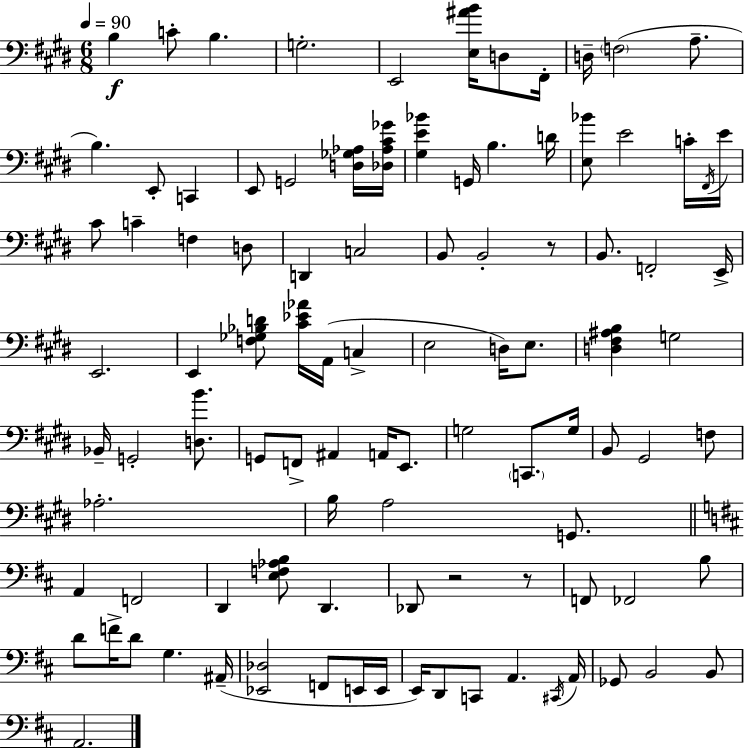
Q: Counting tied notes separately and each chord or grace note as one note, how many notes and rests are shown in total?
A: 98